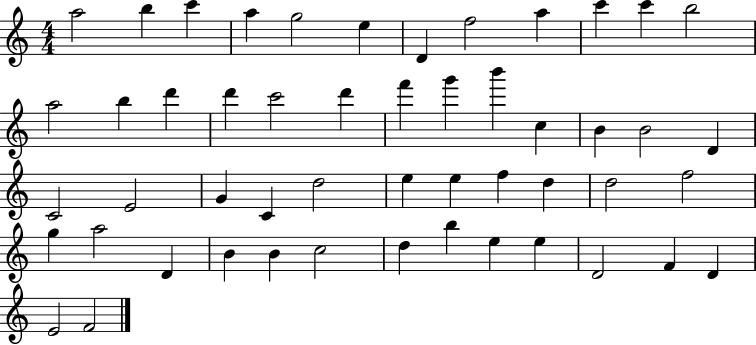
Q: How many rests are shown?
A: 0